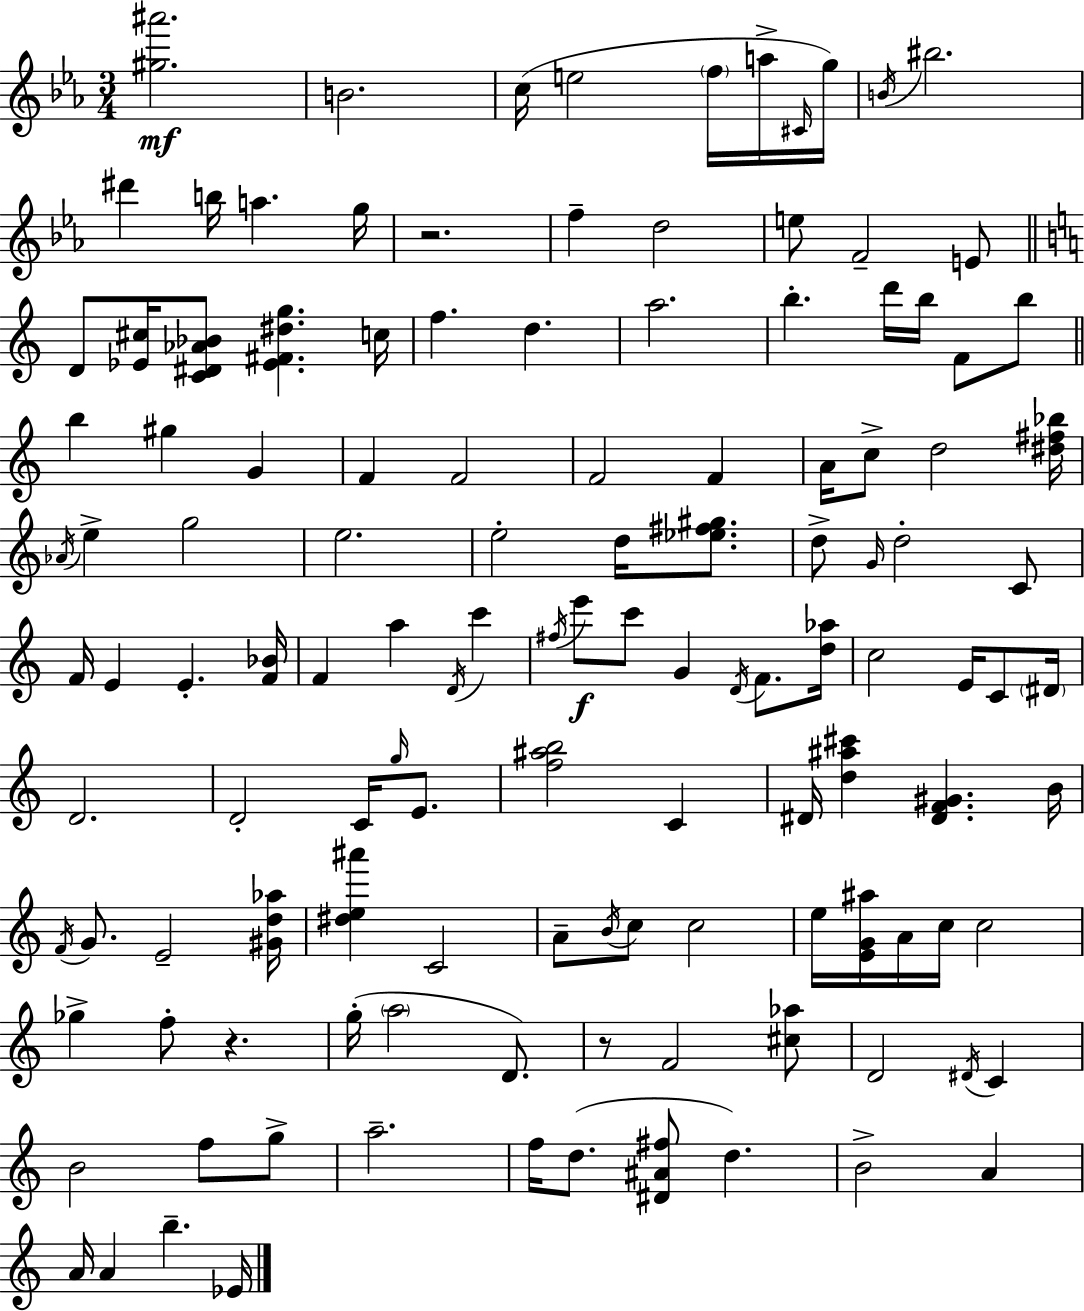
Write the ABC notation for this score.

X:1
T:
M:3/4
L:1/8
K:Cm
!mf![^g^a']6 | =B6 | (c/2 =e4 f/2 !accent!=a/2 {^C/2} g/2) | {/=B/2} ^b6 |
^d'2 =b/2 =a3 g/2 | z6 | !tenuto!f2 d4 | =e !tenuto!F4 =E ||
K:Am
D [_E^c]/2 [=C^D_A_B] [_E^F^dg]3 =c/2 | f3 d3 | a6 | .b3 d'/2 b/2 F b ||
K:C
b2 ^g2 =G2 | F2 F4 | F4 F2 | A/2 !accent!c d4 [^d^f_b]/2 |
{/_A/2} !accent!e2 g4 | e6 | .e4 d/2 [_e^f^g]3/2 | !accent!d {G/2} .d4 C |
F/2 E2 .E3 [F_B]/2 | F2 a2 {/D/2} c'2 | {/^f/2} !f!e' c' G2 {/D/2} =F3/2 [d_a]/2 | c4 E/2 C ^D/2 |
D6 | .D4 C/2 {g/2} E3/2 | [f^ab]4 C2 | ^D/2 [=d^a^c']2 [^DF^G]3 B/2 |
{/F/2} G3/2 !tenuto!E4 [^Gd_a]/2 | [^de^a']2 C4 | !tenuto!A {/B/2} c c4 | e/2 [EG^a]/2 =A/2 c/2 c4 |
!accent!_g2 .f z3 | (.g/2 a4 D3/2) | z F4 [^c_a] | D4 {/^D/2} C2 |
B4 f !accent!g | !tenuto!a6 | f/2 (d3/2 [^D^A^f] =d3) | !accent!B4 A2 |
A/2 A2 !tenuto!b3 _E/2 |]